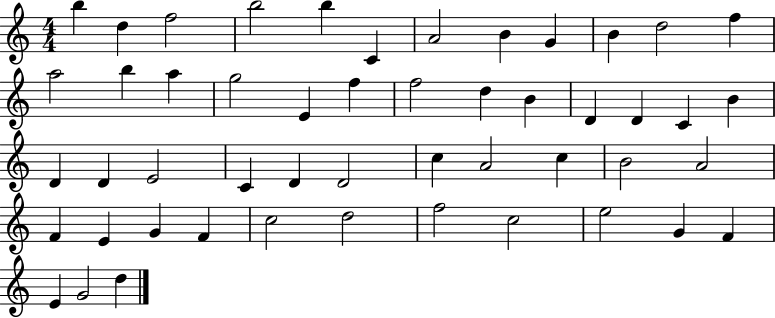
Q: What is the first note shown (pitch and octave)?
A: B5